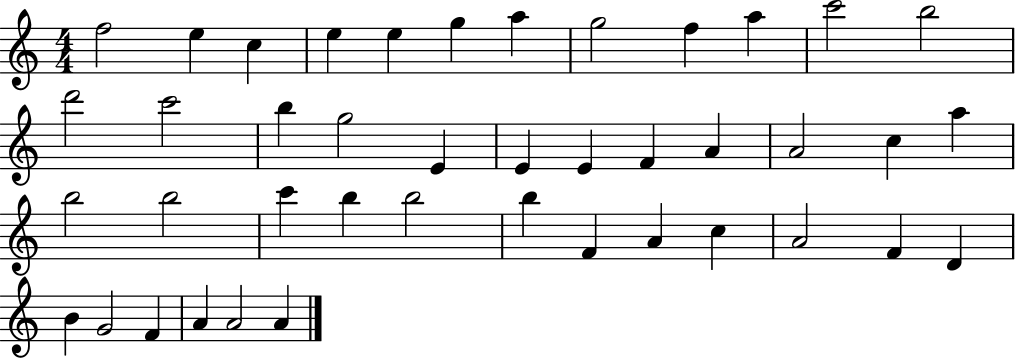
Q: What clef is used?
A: treble